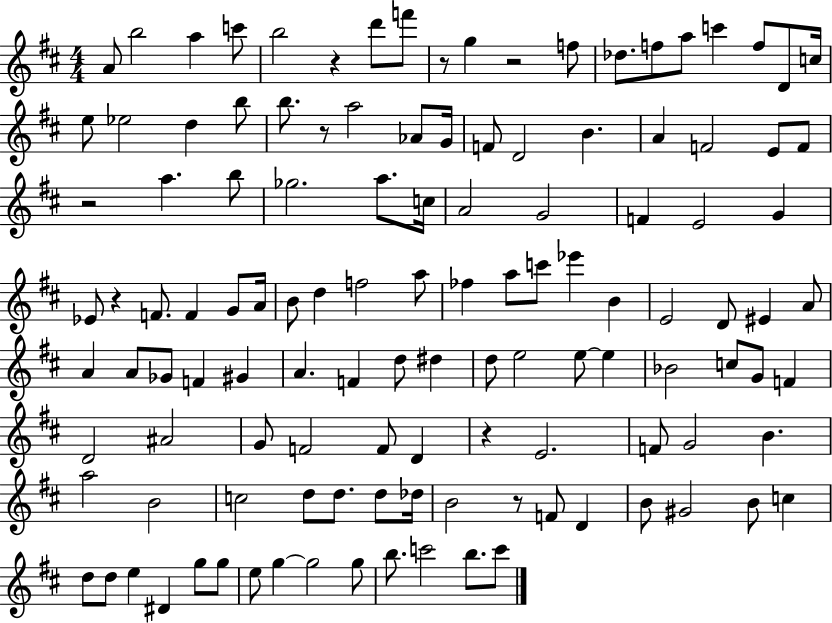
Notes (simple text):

A4/e B5/h A5/q C6/e B5/h R/q D6/e F6/e R/e G5/q R/h F5/e Db5/e. F5/e A5/e C6/q F5/e D4/e C5/s E5/e Eb5/h D5/q B5/e B5/e. R/e A5/h Ab4/e G4/s F4/e D4/h B4/q. A4/q F4/h E4/e F4/e R/h A5/q. B5/e Gb5/h. A5/e. C5/s A4/h G4/h F4/q E4/h G4/q Eb4/e R/q F4/e. F4/q G4/e A4/s B4/e D5/q F5/h A5/e Fb5/q A5/e C6/e Eb6/q B4/q E4/h D4/e E#4/q A4/e A4/q A4/e Gb4/e F4/q G#4/q A4/q. F4/q D5/e D#5/q D5/e E5/h E5/e E5/q Bb4/h C5/e G4/e F4/q D4/h A#4/h G4/e F4/h F4/e D4/q R/q E4/h. F4/e G4/h B4/q. A5/h B4/h C5/h D5/e D5/e. D5/e Db5/s B4/h R/e F4/e D4/q B4/e G#4/h B4/e C5/q D5/e D5/e E5/q D#4/q G5/e G5/e E5/e G5/q G5/h G5/e B5/e. C6/h B5/e. C6/e